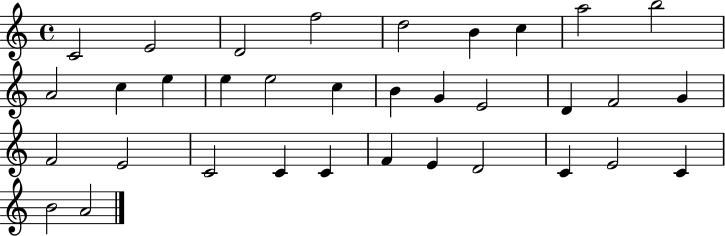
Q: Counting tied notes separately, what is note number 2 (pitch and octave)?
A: E4